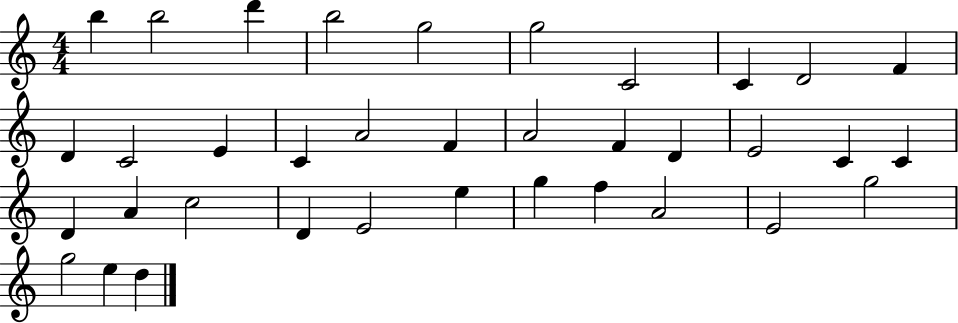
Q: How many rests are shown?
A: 0